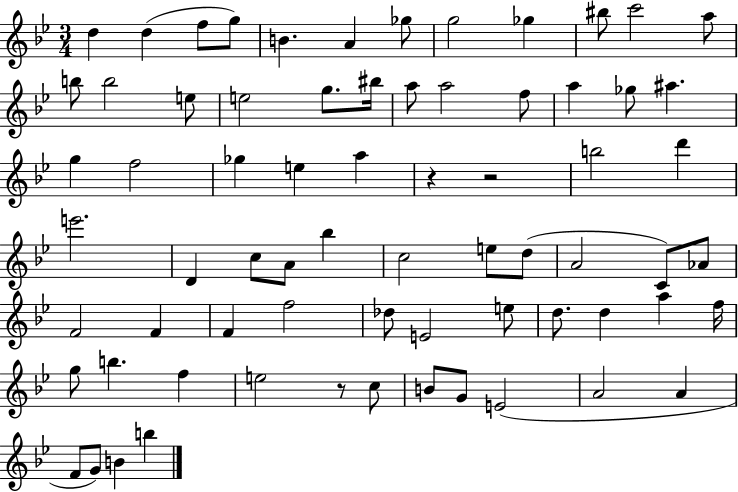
X:1
T:
M:3/4
L:1/8
K:Bb
d2 (d2 f g) | =B3 A2 _g | g4 _g2 | ^b c'4 a |
=b =b4 =e | =e4 g3/2 ^b/2 | a a4 f | a2 _g ^a3 |
g2 f4 | _g2 =e2 a2 | z2 z4 | =b4 d'2 |
=e'6 | D2 c A b2 | c4 =e (d | A4 C) _A |
F4 F2 | F2 f4 | _d =E4 =e | d3/2 d2 a2 f/2 |
g =b3 f2 | =e4 z c | =B G (=E4 | A4 A2 |
F G) =B2 =b2 |]